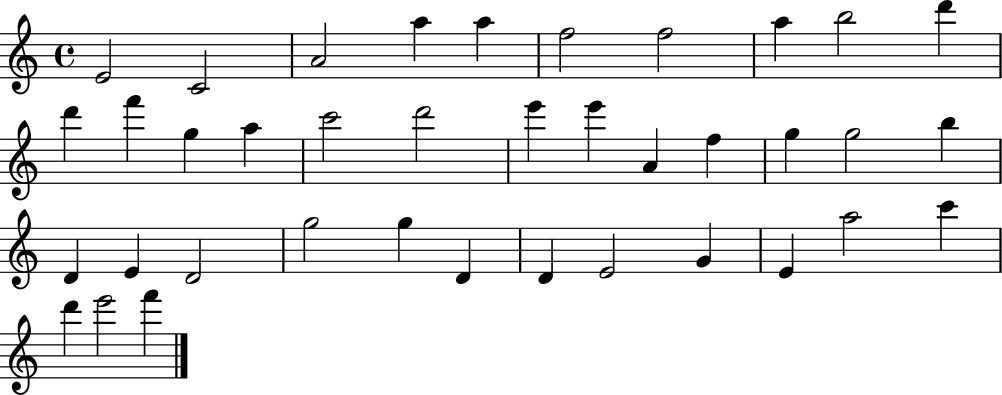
{
  \clef treble
  \time 4/4
  \defaultTimeSignature
  \key c \major
  e'2 c'2 | a'2 a''4 a''4 | f''2 f''2 | a''4 b''2 d'''4 | \break d'''4 f'''4 g''4 a''4 | c'''2 d'''2 | e'''4 e'''4 a'4 f''4 | g''4 g''2 b''4 | \break d'4 e'4 d'2 | g''2 g''4 d'4 | d'4 e'2 g'4 | e'4 a''2 c'''4 | \break d'''4 e'''2 f'''4 | \bar "|."
}